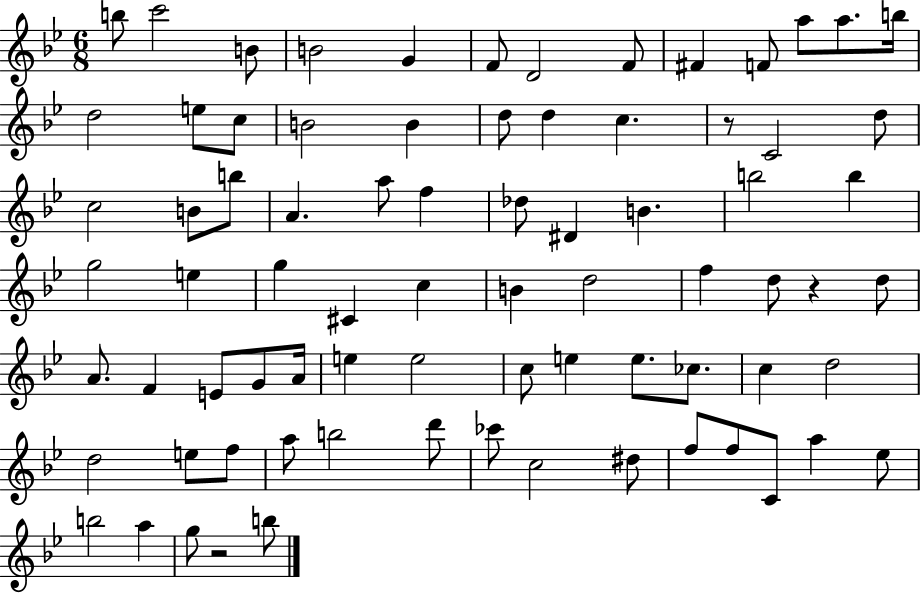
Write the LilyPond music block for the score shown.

{
  \clef treble
  \numericTimeSignature
  \time 6/8
  \key bes \major
  b''8 c'''2 b'8 | b'2 g'4 | f'8 d'2 f'8 | fis'4 f'8 a''8 a''8. b''16 | \break d''2 e''8 c''8 | b'2 b'4 | d''8 d''4 c''4. | r8 c'2 d''8 | \break c''2 b'8 b''8 | a'4. a''8 f''4 | des''8 dis'4 b'4. | b''2 b''4 | \break g''2 e''4 | g''4 cis'4 c''4 | b'4 d''2 | f''4 d''8 r4 d''8 | \break a'8. f'4 e'8 g'8 a'16 | e''4 e''2 | c''8 e''4 e''8. ces''8. | c''4 d''2 | \break d''2 e''8 f''8 | a''8 b''2 d'''8 | ces'''8 c''2 dis''8 | f''8 f''8 c'8 a''4 ees''8 | \break b''2 a''4 | g''8 r2 b''8 | \bar "|."
}